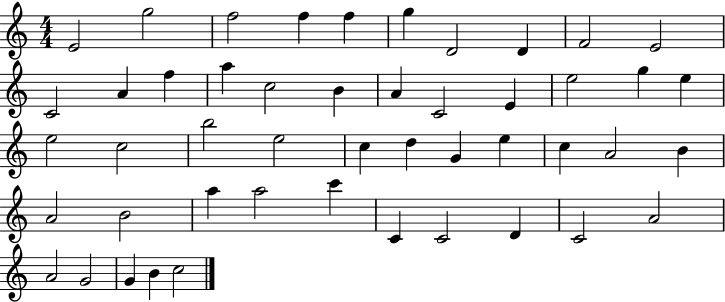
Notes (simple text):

E4/h G5/h F5/h F5/q F5/q G5/q D4/h D4/q F4/h E4/h C4/h A4/q F5/q A5/q C5/h B4/q A4/q C4/h E4/q E5/h G5/q E5/q E5/h C5/h B5/h E5/h C5/q D5/q G4/q E5/q C5/q A4/h B4/q A4/h B4/h A5/q A5/h C6/q C4/q C4/h D4/q C4/h A4/h A4/h G4/h G4/q B4/q C5/h